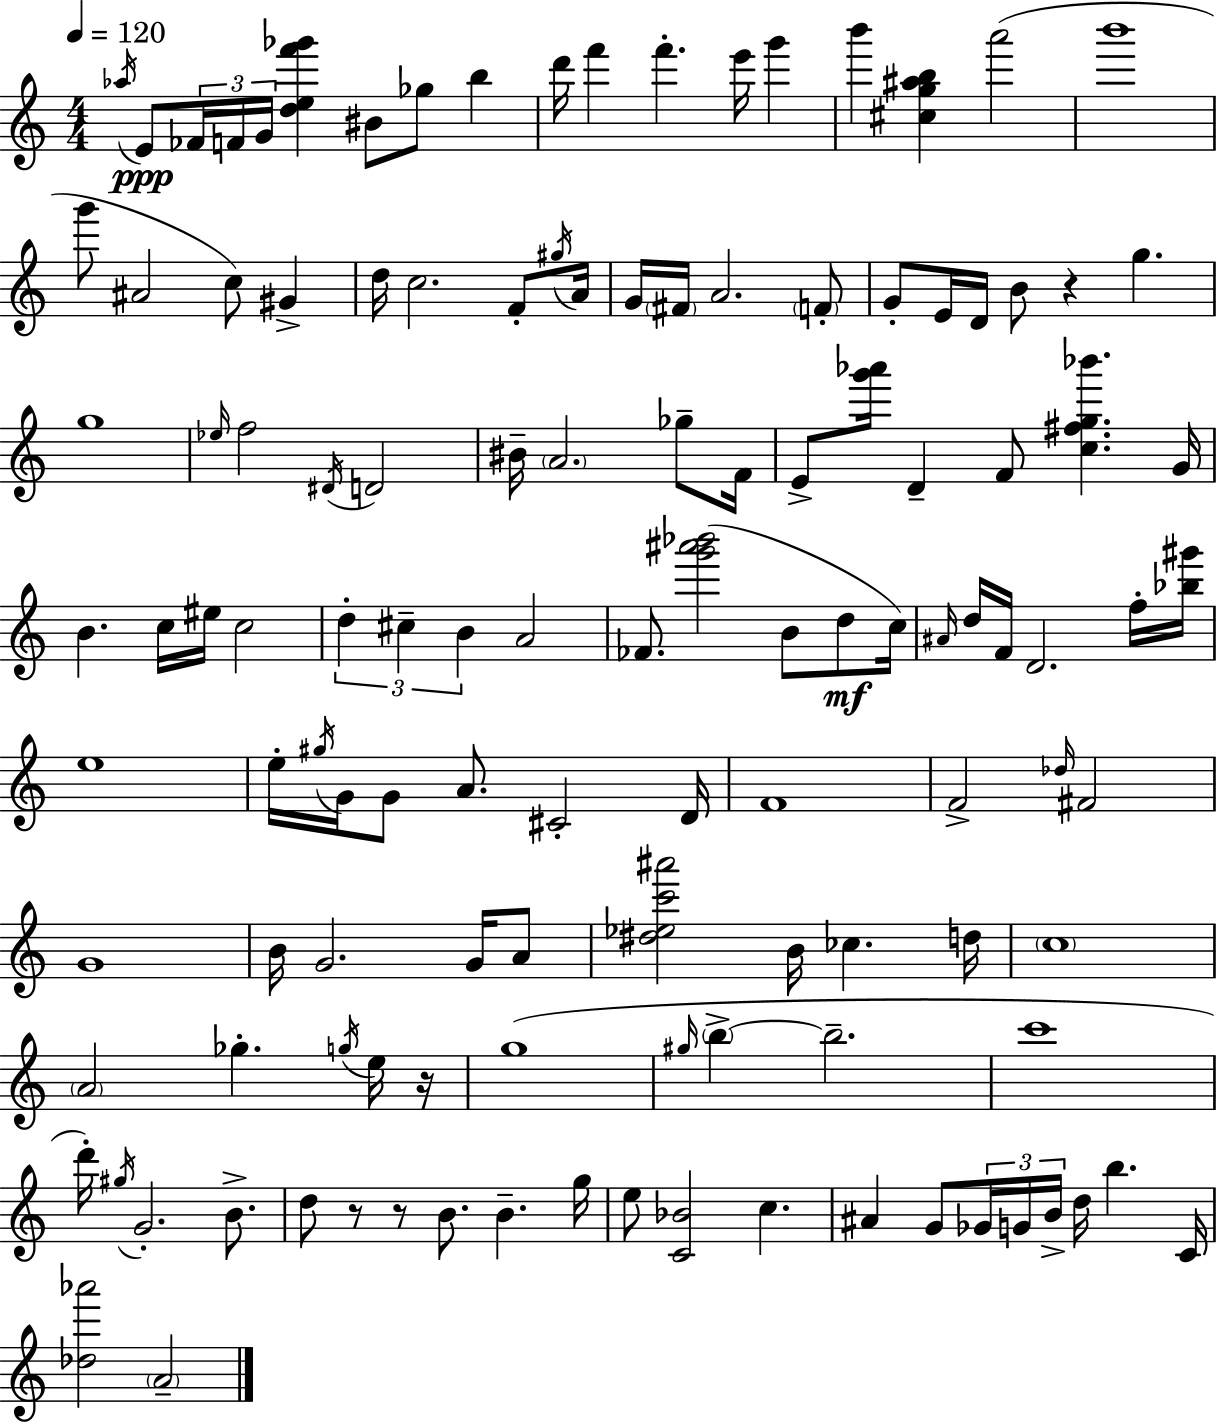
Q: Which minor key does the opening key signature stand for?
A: A minor